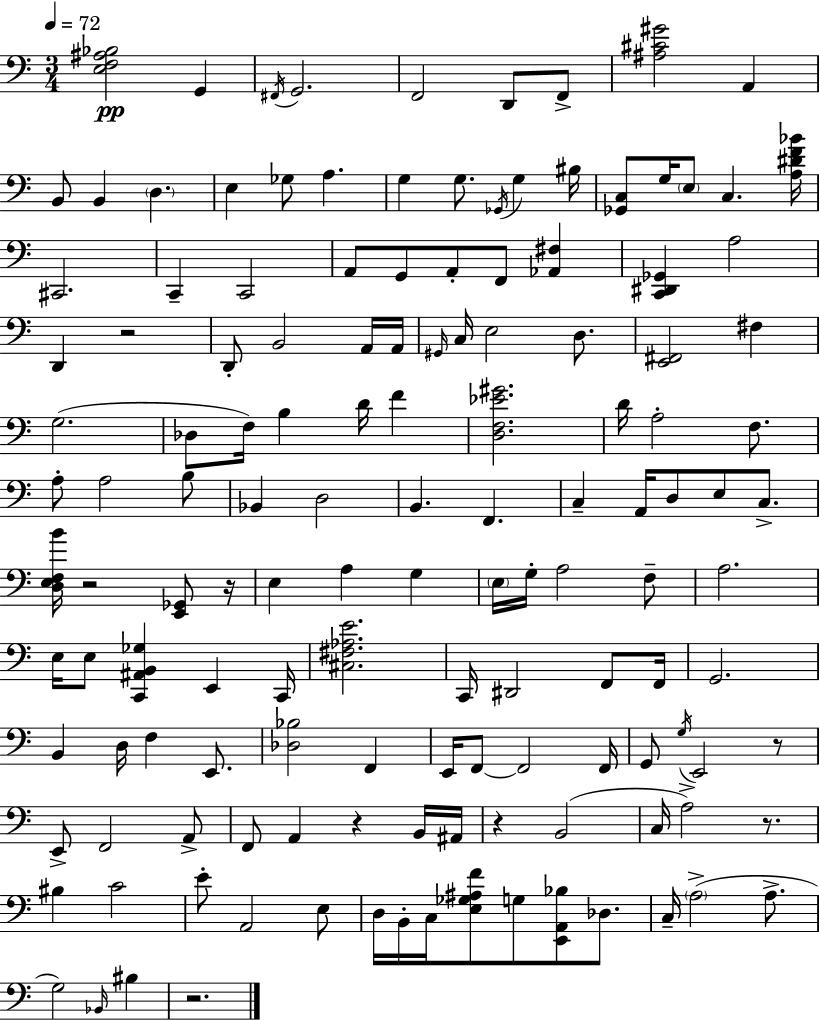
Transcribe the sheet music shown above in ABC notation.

X:1
T:
M:3/4
L:1/8
Q:1/4=72
K:C clef=bass
!pp![E,F,^A,_B,]4 G,,2 | {/^F,,/2} G,,6 | F,,4 D,, !accent!F,, | [^A,^C^G]4 =A,,2 |
B,, B,,2 D,3 | E,2 _G, A,3 | G,2 G,3/2 {/_G,,/2} =G,2 ^B,/2 | [_G,,C,] =G,/2 E, C,3 [A,^DF_B]/2 |
^C,,6 | !tenuto!C,,2 C,,4 | A,, G,, .A,, F,, [_A,,^F,]2 | [C,,^D,,_G,,]2 A,4 |
D,,2 z4 | .D,, B,,4 A,,/2 A,,/2 | {^G,,/2} C,/2 E,4 D,3/2 | [E,,^F,,]4 ^F,2 |
(G,6 | _D, F,/2) B,2 =D/2 F2 | [D,F,_E^G]6 | D/2 .A,4 F,3/2 |
.A, A,4 B, | _B,,2 D,4 | B,,3 F,,3 | !tenuto!C,2 A,,/2 D, E, !accent!C,3/2 |
[D,E,F,B]/2 z4 [E,,_G,,] z/2 | E,2 A,2 G,2 | E,/2 .G,/2 A,4 !tenuto!F, | A,6 |
E,/2 E, [C,,^A,,B,,_G,]2 E,,2 C,,/2 | [^C,^F,_A,E]6 | C,,/2 ^D,,4 F,, F,,/2 | G,,6 |
B,,2 D,/2 F,2 E,,3/2 | [_D,_B,]4 F,,2 | E,,/2 F,,- F,,4 F,,/2 | G,, {/G,/2} E,,4 z |
!accent!E,, F,,4 !accent!A,, | F,, A,,2 z2 B,,/2 ^A,,/2 | z2 (B,,4 | C,/2 !accent!A,4) z3/2 |
^B,2 C4 | .E A,,4 E, | D,/2 .B,,/2 C,/2 [E,_G,^A,F] =G, [E,,=A,,_B,] _D,3/2 | !tenuto!C,/2 (!accent!A,4 !accent!A,3/2 |
G,4) {_B,,/2} ^B,2 | z6 |]